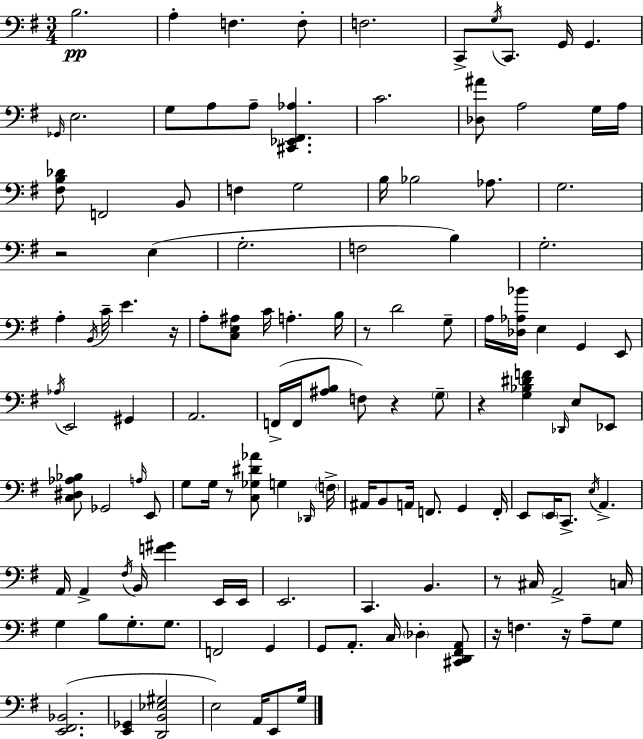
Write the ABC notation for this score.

X:1
T:
M:3/4
L:1/8
K:Em clef=bass
!pp!B,6 | .A,2 =F,3 .=F, | =F,6 | !accent!C,, {/G,/2} C,,3/2 G,,/2 G,,3 |
{_G,,/2} E,6 | G, A, !tenuto!A, [^C,,_E,,F,,_A,]3 | C6 | [_D,^A] =A,4 G,/2 =A,/2 |
[F,B,_D] =F,,4 B,, | =F,2 G,4 | B,/2 _B,4 _A,3/2 | G,6 |
z4 (E,2 | .G,6 | =F,4 B,2) | .G,6 |
.A,2 {/B,,/2} !tenuto!C/2 E3 z/2 | .A, [C,E,^A,] C/2 .=A,3 B,/2 | z D4 !tenuto!G, | A,/2 [_D,_A,_B]/2 E,2 G,,2 E,, |
{/_A,/2} E,,4 ^G,,2 | A,,6 | (!accent!=F,,/2 =F,,/2 [^A,B,] =F,) z2 !tenuto!G, | z2 [G,_B,^D=F]2 {_D,,/2} E, _E,, |
[C,^D,_A,_B,] _G,,4 {=A,/2} E,, | G, G,/2 z [C,_G,^D_A] =G,2 {_D,,/2} !accent!=F,/2 | ^A,,/2 B,, =A,,/2 =F,,3/2 G,,2 .=F,,/2 | E,, E,,/2 !accent!C,,3/2 {/E,/2} !accent!A,,3 |
A,,/2 !accent!A,,2 {/F,/2} B,,/2 [=F^G]2 E,,/2 E,,/2 | E,,6 | C,,3 B,,3 | z ^C,/2 !accent!A,,4 =C,/2 |
G,2 B, .G,3/2 G,3/2 | =F,,4 G,,2 | G,, .A,,3/2 C,/2 ._D,2 [^C,,=D,,F,,A,,] | z/2 =F,3 z/2 !tenuto!A, G, |
([E,,F,,_B,,]6 | [E,,_G,,]2 [D,,B,,_E,^G,]4 | E,4) A,,/2 E,, G,/2 |]